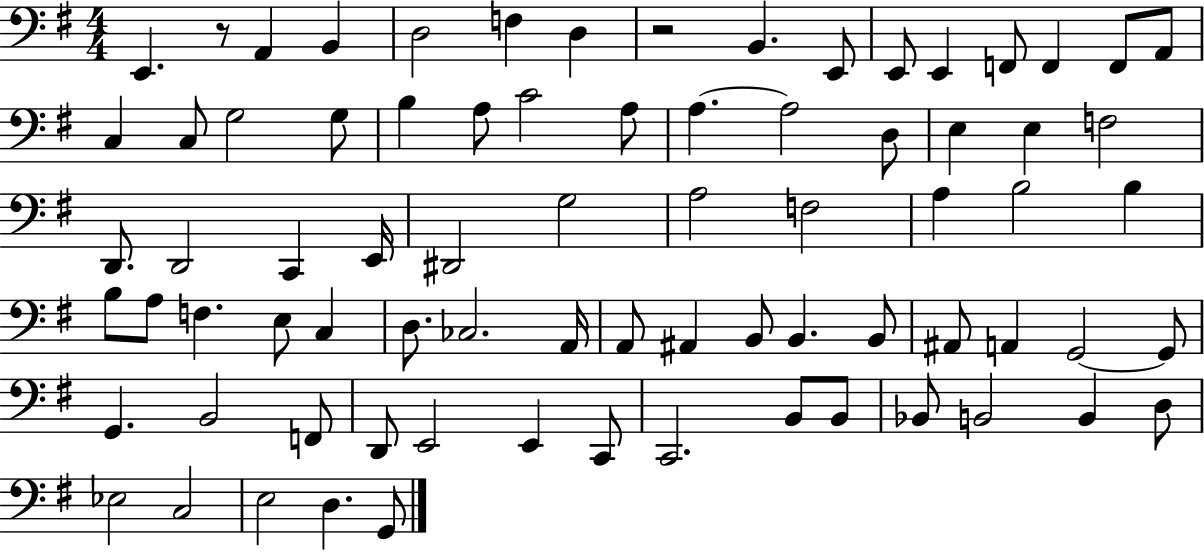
{
  \clef bass
  \numericTimeSignature
  \time 4/4
  \key g \major
  e,4. r8 a,4 b,4 | d2 f4 d4 | r2 b,4. e,8 | e,8 e,4 f,8 f,4 f,8 a,8 | \break c4 c8 g2 g8 | b4 a8 c'2 a8 | a4.~ a2 d8 | e4 e4 f2 | \break d,8. d,2 c,4 e,16 | dis,2 g2 | a2 f2 | a4 b2 b4 | \break b8 a8 f4. e8 c4 | d8. ces2. a,16 | a,8 ais,4 b,8 b,4. b,8 | ais,8 a,4 g,2~ g,8 | \break g,4. b,2 f,8 | d,8 e,2 e,4 c,8 | c,2. b,8 b,8 | bes,8 b,2 b,4 d8 | \break ees2 c2 | e2 d4. g,8 | \bar "|."
}